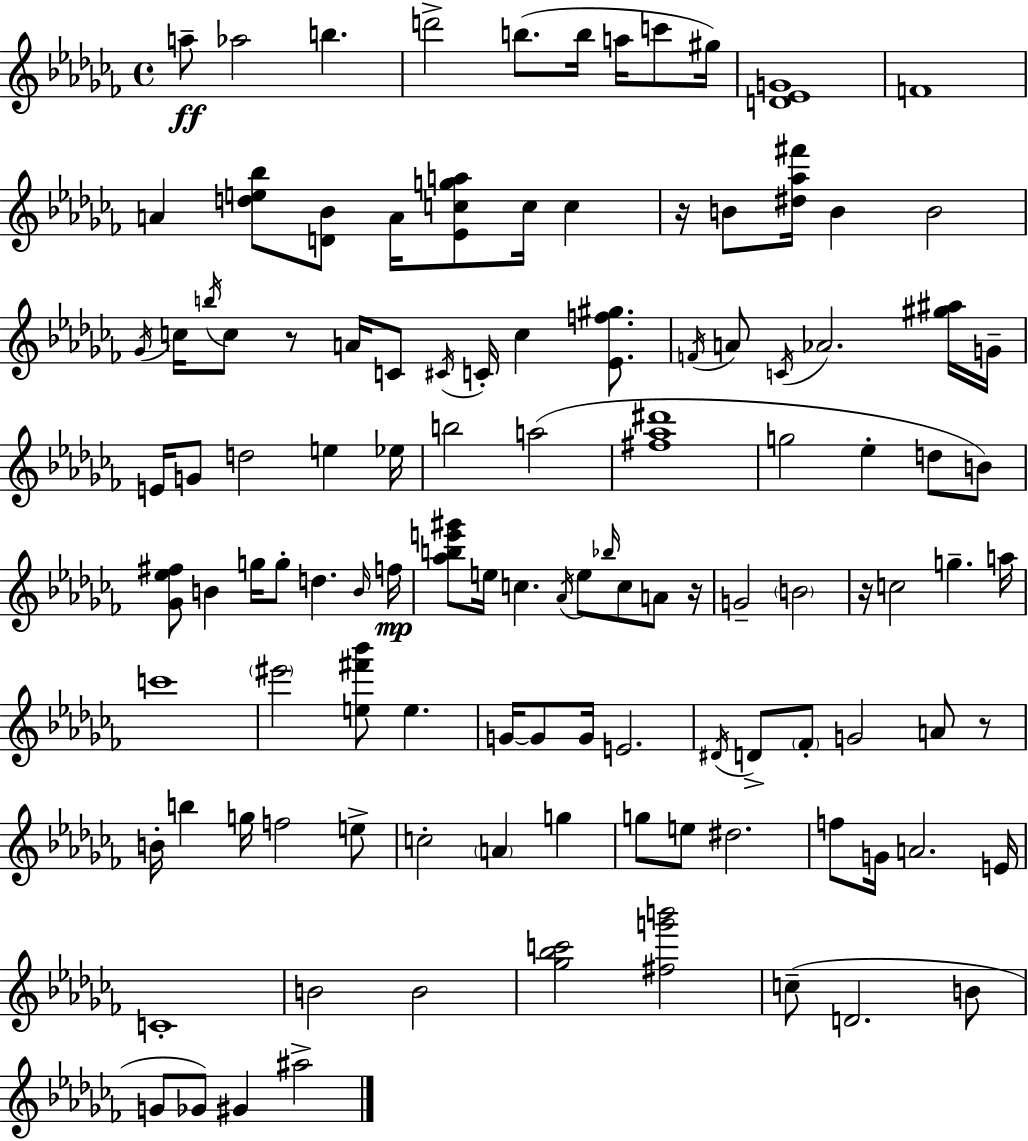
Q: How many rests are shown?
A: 5